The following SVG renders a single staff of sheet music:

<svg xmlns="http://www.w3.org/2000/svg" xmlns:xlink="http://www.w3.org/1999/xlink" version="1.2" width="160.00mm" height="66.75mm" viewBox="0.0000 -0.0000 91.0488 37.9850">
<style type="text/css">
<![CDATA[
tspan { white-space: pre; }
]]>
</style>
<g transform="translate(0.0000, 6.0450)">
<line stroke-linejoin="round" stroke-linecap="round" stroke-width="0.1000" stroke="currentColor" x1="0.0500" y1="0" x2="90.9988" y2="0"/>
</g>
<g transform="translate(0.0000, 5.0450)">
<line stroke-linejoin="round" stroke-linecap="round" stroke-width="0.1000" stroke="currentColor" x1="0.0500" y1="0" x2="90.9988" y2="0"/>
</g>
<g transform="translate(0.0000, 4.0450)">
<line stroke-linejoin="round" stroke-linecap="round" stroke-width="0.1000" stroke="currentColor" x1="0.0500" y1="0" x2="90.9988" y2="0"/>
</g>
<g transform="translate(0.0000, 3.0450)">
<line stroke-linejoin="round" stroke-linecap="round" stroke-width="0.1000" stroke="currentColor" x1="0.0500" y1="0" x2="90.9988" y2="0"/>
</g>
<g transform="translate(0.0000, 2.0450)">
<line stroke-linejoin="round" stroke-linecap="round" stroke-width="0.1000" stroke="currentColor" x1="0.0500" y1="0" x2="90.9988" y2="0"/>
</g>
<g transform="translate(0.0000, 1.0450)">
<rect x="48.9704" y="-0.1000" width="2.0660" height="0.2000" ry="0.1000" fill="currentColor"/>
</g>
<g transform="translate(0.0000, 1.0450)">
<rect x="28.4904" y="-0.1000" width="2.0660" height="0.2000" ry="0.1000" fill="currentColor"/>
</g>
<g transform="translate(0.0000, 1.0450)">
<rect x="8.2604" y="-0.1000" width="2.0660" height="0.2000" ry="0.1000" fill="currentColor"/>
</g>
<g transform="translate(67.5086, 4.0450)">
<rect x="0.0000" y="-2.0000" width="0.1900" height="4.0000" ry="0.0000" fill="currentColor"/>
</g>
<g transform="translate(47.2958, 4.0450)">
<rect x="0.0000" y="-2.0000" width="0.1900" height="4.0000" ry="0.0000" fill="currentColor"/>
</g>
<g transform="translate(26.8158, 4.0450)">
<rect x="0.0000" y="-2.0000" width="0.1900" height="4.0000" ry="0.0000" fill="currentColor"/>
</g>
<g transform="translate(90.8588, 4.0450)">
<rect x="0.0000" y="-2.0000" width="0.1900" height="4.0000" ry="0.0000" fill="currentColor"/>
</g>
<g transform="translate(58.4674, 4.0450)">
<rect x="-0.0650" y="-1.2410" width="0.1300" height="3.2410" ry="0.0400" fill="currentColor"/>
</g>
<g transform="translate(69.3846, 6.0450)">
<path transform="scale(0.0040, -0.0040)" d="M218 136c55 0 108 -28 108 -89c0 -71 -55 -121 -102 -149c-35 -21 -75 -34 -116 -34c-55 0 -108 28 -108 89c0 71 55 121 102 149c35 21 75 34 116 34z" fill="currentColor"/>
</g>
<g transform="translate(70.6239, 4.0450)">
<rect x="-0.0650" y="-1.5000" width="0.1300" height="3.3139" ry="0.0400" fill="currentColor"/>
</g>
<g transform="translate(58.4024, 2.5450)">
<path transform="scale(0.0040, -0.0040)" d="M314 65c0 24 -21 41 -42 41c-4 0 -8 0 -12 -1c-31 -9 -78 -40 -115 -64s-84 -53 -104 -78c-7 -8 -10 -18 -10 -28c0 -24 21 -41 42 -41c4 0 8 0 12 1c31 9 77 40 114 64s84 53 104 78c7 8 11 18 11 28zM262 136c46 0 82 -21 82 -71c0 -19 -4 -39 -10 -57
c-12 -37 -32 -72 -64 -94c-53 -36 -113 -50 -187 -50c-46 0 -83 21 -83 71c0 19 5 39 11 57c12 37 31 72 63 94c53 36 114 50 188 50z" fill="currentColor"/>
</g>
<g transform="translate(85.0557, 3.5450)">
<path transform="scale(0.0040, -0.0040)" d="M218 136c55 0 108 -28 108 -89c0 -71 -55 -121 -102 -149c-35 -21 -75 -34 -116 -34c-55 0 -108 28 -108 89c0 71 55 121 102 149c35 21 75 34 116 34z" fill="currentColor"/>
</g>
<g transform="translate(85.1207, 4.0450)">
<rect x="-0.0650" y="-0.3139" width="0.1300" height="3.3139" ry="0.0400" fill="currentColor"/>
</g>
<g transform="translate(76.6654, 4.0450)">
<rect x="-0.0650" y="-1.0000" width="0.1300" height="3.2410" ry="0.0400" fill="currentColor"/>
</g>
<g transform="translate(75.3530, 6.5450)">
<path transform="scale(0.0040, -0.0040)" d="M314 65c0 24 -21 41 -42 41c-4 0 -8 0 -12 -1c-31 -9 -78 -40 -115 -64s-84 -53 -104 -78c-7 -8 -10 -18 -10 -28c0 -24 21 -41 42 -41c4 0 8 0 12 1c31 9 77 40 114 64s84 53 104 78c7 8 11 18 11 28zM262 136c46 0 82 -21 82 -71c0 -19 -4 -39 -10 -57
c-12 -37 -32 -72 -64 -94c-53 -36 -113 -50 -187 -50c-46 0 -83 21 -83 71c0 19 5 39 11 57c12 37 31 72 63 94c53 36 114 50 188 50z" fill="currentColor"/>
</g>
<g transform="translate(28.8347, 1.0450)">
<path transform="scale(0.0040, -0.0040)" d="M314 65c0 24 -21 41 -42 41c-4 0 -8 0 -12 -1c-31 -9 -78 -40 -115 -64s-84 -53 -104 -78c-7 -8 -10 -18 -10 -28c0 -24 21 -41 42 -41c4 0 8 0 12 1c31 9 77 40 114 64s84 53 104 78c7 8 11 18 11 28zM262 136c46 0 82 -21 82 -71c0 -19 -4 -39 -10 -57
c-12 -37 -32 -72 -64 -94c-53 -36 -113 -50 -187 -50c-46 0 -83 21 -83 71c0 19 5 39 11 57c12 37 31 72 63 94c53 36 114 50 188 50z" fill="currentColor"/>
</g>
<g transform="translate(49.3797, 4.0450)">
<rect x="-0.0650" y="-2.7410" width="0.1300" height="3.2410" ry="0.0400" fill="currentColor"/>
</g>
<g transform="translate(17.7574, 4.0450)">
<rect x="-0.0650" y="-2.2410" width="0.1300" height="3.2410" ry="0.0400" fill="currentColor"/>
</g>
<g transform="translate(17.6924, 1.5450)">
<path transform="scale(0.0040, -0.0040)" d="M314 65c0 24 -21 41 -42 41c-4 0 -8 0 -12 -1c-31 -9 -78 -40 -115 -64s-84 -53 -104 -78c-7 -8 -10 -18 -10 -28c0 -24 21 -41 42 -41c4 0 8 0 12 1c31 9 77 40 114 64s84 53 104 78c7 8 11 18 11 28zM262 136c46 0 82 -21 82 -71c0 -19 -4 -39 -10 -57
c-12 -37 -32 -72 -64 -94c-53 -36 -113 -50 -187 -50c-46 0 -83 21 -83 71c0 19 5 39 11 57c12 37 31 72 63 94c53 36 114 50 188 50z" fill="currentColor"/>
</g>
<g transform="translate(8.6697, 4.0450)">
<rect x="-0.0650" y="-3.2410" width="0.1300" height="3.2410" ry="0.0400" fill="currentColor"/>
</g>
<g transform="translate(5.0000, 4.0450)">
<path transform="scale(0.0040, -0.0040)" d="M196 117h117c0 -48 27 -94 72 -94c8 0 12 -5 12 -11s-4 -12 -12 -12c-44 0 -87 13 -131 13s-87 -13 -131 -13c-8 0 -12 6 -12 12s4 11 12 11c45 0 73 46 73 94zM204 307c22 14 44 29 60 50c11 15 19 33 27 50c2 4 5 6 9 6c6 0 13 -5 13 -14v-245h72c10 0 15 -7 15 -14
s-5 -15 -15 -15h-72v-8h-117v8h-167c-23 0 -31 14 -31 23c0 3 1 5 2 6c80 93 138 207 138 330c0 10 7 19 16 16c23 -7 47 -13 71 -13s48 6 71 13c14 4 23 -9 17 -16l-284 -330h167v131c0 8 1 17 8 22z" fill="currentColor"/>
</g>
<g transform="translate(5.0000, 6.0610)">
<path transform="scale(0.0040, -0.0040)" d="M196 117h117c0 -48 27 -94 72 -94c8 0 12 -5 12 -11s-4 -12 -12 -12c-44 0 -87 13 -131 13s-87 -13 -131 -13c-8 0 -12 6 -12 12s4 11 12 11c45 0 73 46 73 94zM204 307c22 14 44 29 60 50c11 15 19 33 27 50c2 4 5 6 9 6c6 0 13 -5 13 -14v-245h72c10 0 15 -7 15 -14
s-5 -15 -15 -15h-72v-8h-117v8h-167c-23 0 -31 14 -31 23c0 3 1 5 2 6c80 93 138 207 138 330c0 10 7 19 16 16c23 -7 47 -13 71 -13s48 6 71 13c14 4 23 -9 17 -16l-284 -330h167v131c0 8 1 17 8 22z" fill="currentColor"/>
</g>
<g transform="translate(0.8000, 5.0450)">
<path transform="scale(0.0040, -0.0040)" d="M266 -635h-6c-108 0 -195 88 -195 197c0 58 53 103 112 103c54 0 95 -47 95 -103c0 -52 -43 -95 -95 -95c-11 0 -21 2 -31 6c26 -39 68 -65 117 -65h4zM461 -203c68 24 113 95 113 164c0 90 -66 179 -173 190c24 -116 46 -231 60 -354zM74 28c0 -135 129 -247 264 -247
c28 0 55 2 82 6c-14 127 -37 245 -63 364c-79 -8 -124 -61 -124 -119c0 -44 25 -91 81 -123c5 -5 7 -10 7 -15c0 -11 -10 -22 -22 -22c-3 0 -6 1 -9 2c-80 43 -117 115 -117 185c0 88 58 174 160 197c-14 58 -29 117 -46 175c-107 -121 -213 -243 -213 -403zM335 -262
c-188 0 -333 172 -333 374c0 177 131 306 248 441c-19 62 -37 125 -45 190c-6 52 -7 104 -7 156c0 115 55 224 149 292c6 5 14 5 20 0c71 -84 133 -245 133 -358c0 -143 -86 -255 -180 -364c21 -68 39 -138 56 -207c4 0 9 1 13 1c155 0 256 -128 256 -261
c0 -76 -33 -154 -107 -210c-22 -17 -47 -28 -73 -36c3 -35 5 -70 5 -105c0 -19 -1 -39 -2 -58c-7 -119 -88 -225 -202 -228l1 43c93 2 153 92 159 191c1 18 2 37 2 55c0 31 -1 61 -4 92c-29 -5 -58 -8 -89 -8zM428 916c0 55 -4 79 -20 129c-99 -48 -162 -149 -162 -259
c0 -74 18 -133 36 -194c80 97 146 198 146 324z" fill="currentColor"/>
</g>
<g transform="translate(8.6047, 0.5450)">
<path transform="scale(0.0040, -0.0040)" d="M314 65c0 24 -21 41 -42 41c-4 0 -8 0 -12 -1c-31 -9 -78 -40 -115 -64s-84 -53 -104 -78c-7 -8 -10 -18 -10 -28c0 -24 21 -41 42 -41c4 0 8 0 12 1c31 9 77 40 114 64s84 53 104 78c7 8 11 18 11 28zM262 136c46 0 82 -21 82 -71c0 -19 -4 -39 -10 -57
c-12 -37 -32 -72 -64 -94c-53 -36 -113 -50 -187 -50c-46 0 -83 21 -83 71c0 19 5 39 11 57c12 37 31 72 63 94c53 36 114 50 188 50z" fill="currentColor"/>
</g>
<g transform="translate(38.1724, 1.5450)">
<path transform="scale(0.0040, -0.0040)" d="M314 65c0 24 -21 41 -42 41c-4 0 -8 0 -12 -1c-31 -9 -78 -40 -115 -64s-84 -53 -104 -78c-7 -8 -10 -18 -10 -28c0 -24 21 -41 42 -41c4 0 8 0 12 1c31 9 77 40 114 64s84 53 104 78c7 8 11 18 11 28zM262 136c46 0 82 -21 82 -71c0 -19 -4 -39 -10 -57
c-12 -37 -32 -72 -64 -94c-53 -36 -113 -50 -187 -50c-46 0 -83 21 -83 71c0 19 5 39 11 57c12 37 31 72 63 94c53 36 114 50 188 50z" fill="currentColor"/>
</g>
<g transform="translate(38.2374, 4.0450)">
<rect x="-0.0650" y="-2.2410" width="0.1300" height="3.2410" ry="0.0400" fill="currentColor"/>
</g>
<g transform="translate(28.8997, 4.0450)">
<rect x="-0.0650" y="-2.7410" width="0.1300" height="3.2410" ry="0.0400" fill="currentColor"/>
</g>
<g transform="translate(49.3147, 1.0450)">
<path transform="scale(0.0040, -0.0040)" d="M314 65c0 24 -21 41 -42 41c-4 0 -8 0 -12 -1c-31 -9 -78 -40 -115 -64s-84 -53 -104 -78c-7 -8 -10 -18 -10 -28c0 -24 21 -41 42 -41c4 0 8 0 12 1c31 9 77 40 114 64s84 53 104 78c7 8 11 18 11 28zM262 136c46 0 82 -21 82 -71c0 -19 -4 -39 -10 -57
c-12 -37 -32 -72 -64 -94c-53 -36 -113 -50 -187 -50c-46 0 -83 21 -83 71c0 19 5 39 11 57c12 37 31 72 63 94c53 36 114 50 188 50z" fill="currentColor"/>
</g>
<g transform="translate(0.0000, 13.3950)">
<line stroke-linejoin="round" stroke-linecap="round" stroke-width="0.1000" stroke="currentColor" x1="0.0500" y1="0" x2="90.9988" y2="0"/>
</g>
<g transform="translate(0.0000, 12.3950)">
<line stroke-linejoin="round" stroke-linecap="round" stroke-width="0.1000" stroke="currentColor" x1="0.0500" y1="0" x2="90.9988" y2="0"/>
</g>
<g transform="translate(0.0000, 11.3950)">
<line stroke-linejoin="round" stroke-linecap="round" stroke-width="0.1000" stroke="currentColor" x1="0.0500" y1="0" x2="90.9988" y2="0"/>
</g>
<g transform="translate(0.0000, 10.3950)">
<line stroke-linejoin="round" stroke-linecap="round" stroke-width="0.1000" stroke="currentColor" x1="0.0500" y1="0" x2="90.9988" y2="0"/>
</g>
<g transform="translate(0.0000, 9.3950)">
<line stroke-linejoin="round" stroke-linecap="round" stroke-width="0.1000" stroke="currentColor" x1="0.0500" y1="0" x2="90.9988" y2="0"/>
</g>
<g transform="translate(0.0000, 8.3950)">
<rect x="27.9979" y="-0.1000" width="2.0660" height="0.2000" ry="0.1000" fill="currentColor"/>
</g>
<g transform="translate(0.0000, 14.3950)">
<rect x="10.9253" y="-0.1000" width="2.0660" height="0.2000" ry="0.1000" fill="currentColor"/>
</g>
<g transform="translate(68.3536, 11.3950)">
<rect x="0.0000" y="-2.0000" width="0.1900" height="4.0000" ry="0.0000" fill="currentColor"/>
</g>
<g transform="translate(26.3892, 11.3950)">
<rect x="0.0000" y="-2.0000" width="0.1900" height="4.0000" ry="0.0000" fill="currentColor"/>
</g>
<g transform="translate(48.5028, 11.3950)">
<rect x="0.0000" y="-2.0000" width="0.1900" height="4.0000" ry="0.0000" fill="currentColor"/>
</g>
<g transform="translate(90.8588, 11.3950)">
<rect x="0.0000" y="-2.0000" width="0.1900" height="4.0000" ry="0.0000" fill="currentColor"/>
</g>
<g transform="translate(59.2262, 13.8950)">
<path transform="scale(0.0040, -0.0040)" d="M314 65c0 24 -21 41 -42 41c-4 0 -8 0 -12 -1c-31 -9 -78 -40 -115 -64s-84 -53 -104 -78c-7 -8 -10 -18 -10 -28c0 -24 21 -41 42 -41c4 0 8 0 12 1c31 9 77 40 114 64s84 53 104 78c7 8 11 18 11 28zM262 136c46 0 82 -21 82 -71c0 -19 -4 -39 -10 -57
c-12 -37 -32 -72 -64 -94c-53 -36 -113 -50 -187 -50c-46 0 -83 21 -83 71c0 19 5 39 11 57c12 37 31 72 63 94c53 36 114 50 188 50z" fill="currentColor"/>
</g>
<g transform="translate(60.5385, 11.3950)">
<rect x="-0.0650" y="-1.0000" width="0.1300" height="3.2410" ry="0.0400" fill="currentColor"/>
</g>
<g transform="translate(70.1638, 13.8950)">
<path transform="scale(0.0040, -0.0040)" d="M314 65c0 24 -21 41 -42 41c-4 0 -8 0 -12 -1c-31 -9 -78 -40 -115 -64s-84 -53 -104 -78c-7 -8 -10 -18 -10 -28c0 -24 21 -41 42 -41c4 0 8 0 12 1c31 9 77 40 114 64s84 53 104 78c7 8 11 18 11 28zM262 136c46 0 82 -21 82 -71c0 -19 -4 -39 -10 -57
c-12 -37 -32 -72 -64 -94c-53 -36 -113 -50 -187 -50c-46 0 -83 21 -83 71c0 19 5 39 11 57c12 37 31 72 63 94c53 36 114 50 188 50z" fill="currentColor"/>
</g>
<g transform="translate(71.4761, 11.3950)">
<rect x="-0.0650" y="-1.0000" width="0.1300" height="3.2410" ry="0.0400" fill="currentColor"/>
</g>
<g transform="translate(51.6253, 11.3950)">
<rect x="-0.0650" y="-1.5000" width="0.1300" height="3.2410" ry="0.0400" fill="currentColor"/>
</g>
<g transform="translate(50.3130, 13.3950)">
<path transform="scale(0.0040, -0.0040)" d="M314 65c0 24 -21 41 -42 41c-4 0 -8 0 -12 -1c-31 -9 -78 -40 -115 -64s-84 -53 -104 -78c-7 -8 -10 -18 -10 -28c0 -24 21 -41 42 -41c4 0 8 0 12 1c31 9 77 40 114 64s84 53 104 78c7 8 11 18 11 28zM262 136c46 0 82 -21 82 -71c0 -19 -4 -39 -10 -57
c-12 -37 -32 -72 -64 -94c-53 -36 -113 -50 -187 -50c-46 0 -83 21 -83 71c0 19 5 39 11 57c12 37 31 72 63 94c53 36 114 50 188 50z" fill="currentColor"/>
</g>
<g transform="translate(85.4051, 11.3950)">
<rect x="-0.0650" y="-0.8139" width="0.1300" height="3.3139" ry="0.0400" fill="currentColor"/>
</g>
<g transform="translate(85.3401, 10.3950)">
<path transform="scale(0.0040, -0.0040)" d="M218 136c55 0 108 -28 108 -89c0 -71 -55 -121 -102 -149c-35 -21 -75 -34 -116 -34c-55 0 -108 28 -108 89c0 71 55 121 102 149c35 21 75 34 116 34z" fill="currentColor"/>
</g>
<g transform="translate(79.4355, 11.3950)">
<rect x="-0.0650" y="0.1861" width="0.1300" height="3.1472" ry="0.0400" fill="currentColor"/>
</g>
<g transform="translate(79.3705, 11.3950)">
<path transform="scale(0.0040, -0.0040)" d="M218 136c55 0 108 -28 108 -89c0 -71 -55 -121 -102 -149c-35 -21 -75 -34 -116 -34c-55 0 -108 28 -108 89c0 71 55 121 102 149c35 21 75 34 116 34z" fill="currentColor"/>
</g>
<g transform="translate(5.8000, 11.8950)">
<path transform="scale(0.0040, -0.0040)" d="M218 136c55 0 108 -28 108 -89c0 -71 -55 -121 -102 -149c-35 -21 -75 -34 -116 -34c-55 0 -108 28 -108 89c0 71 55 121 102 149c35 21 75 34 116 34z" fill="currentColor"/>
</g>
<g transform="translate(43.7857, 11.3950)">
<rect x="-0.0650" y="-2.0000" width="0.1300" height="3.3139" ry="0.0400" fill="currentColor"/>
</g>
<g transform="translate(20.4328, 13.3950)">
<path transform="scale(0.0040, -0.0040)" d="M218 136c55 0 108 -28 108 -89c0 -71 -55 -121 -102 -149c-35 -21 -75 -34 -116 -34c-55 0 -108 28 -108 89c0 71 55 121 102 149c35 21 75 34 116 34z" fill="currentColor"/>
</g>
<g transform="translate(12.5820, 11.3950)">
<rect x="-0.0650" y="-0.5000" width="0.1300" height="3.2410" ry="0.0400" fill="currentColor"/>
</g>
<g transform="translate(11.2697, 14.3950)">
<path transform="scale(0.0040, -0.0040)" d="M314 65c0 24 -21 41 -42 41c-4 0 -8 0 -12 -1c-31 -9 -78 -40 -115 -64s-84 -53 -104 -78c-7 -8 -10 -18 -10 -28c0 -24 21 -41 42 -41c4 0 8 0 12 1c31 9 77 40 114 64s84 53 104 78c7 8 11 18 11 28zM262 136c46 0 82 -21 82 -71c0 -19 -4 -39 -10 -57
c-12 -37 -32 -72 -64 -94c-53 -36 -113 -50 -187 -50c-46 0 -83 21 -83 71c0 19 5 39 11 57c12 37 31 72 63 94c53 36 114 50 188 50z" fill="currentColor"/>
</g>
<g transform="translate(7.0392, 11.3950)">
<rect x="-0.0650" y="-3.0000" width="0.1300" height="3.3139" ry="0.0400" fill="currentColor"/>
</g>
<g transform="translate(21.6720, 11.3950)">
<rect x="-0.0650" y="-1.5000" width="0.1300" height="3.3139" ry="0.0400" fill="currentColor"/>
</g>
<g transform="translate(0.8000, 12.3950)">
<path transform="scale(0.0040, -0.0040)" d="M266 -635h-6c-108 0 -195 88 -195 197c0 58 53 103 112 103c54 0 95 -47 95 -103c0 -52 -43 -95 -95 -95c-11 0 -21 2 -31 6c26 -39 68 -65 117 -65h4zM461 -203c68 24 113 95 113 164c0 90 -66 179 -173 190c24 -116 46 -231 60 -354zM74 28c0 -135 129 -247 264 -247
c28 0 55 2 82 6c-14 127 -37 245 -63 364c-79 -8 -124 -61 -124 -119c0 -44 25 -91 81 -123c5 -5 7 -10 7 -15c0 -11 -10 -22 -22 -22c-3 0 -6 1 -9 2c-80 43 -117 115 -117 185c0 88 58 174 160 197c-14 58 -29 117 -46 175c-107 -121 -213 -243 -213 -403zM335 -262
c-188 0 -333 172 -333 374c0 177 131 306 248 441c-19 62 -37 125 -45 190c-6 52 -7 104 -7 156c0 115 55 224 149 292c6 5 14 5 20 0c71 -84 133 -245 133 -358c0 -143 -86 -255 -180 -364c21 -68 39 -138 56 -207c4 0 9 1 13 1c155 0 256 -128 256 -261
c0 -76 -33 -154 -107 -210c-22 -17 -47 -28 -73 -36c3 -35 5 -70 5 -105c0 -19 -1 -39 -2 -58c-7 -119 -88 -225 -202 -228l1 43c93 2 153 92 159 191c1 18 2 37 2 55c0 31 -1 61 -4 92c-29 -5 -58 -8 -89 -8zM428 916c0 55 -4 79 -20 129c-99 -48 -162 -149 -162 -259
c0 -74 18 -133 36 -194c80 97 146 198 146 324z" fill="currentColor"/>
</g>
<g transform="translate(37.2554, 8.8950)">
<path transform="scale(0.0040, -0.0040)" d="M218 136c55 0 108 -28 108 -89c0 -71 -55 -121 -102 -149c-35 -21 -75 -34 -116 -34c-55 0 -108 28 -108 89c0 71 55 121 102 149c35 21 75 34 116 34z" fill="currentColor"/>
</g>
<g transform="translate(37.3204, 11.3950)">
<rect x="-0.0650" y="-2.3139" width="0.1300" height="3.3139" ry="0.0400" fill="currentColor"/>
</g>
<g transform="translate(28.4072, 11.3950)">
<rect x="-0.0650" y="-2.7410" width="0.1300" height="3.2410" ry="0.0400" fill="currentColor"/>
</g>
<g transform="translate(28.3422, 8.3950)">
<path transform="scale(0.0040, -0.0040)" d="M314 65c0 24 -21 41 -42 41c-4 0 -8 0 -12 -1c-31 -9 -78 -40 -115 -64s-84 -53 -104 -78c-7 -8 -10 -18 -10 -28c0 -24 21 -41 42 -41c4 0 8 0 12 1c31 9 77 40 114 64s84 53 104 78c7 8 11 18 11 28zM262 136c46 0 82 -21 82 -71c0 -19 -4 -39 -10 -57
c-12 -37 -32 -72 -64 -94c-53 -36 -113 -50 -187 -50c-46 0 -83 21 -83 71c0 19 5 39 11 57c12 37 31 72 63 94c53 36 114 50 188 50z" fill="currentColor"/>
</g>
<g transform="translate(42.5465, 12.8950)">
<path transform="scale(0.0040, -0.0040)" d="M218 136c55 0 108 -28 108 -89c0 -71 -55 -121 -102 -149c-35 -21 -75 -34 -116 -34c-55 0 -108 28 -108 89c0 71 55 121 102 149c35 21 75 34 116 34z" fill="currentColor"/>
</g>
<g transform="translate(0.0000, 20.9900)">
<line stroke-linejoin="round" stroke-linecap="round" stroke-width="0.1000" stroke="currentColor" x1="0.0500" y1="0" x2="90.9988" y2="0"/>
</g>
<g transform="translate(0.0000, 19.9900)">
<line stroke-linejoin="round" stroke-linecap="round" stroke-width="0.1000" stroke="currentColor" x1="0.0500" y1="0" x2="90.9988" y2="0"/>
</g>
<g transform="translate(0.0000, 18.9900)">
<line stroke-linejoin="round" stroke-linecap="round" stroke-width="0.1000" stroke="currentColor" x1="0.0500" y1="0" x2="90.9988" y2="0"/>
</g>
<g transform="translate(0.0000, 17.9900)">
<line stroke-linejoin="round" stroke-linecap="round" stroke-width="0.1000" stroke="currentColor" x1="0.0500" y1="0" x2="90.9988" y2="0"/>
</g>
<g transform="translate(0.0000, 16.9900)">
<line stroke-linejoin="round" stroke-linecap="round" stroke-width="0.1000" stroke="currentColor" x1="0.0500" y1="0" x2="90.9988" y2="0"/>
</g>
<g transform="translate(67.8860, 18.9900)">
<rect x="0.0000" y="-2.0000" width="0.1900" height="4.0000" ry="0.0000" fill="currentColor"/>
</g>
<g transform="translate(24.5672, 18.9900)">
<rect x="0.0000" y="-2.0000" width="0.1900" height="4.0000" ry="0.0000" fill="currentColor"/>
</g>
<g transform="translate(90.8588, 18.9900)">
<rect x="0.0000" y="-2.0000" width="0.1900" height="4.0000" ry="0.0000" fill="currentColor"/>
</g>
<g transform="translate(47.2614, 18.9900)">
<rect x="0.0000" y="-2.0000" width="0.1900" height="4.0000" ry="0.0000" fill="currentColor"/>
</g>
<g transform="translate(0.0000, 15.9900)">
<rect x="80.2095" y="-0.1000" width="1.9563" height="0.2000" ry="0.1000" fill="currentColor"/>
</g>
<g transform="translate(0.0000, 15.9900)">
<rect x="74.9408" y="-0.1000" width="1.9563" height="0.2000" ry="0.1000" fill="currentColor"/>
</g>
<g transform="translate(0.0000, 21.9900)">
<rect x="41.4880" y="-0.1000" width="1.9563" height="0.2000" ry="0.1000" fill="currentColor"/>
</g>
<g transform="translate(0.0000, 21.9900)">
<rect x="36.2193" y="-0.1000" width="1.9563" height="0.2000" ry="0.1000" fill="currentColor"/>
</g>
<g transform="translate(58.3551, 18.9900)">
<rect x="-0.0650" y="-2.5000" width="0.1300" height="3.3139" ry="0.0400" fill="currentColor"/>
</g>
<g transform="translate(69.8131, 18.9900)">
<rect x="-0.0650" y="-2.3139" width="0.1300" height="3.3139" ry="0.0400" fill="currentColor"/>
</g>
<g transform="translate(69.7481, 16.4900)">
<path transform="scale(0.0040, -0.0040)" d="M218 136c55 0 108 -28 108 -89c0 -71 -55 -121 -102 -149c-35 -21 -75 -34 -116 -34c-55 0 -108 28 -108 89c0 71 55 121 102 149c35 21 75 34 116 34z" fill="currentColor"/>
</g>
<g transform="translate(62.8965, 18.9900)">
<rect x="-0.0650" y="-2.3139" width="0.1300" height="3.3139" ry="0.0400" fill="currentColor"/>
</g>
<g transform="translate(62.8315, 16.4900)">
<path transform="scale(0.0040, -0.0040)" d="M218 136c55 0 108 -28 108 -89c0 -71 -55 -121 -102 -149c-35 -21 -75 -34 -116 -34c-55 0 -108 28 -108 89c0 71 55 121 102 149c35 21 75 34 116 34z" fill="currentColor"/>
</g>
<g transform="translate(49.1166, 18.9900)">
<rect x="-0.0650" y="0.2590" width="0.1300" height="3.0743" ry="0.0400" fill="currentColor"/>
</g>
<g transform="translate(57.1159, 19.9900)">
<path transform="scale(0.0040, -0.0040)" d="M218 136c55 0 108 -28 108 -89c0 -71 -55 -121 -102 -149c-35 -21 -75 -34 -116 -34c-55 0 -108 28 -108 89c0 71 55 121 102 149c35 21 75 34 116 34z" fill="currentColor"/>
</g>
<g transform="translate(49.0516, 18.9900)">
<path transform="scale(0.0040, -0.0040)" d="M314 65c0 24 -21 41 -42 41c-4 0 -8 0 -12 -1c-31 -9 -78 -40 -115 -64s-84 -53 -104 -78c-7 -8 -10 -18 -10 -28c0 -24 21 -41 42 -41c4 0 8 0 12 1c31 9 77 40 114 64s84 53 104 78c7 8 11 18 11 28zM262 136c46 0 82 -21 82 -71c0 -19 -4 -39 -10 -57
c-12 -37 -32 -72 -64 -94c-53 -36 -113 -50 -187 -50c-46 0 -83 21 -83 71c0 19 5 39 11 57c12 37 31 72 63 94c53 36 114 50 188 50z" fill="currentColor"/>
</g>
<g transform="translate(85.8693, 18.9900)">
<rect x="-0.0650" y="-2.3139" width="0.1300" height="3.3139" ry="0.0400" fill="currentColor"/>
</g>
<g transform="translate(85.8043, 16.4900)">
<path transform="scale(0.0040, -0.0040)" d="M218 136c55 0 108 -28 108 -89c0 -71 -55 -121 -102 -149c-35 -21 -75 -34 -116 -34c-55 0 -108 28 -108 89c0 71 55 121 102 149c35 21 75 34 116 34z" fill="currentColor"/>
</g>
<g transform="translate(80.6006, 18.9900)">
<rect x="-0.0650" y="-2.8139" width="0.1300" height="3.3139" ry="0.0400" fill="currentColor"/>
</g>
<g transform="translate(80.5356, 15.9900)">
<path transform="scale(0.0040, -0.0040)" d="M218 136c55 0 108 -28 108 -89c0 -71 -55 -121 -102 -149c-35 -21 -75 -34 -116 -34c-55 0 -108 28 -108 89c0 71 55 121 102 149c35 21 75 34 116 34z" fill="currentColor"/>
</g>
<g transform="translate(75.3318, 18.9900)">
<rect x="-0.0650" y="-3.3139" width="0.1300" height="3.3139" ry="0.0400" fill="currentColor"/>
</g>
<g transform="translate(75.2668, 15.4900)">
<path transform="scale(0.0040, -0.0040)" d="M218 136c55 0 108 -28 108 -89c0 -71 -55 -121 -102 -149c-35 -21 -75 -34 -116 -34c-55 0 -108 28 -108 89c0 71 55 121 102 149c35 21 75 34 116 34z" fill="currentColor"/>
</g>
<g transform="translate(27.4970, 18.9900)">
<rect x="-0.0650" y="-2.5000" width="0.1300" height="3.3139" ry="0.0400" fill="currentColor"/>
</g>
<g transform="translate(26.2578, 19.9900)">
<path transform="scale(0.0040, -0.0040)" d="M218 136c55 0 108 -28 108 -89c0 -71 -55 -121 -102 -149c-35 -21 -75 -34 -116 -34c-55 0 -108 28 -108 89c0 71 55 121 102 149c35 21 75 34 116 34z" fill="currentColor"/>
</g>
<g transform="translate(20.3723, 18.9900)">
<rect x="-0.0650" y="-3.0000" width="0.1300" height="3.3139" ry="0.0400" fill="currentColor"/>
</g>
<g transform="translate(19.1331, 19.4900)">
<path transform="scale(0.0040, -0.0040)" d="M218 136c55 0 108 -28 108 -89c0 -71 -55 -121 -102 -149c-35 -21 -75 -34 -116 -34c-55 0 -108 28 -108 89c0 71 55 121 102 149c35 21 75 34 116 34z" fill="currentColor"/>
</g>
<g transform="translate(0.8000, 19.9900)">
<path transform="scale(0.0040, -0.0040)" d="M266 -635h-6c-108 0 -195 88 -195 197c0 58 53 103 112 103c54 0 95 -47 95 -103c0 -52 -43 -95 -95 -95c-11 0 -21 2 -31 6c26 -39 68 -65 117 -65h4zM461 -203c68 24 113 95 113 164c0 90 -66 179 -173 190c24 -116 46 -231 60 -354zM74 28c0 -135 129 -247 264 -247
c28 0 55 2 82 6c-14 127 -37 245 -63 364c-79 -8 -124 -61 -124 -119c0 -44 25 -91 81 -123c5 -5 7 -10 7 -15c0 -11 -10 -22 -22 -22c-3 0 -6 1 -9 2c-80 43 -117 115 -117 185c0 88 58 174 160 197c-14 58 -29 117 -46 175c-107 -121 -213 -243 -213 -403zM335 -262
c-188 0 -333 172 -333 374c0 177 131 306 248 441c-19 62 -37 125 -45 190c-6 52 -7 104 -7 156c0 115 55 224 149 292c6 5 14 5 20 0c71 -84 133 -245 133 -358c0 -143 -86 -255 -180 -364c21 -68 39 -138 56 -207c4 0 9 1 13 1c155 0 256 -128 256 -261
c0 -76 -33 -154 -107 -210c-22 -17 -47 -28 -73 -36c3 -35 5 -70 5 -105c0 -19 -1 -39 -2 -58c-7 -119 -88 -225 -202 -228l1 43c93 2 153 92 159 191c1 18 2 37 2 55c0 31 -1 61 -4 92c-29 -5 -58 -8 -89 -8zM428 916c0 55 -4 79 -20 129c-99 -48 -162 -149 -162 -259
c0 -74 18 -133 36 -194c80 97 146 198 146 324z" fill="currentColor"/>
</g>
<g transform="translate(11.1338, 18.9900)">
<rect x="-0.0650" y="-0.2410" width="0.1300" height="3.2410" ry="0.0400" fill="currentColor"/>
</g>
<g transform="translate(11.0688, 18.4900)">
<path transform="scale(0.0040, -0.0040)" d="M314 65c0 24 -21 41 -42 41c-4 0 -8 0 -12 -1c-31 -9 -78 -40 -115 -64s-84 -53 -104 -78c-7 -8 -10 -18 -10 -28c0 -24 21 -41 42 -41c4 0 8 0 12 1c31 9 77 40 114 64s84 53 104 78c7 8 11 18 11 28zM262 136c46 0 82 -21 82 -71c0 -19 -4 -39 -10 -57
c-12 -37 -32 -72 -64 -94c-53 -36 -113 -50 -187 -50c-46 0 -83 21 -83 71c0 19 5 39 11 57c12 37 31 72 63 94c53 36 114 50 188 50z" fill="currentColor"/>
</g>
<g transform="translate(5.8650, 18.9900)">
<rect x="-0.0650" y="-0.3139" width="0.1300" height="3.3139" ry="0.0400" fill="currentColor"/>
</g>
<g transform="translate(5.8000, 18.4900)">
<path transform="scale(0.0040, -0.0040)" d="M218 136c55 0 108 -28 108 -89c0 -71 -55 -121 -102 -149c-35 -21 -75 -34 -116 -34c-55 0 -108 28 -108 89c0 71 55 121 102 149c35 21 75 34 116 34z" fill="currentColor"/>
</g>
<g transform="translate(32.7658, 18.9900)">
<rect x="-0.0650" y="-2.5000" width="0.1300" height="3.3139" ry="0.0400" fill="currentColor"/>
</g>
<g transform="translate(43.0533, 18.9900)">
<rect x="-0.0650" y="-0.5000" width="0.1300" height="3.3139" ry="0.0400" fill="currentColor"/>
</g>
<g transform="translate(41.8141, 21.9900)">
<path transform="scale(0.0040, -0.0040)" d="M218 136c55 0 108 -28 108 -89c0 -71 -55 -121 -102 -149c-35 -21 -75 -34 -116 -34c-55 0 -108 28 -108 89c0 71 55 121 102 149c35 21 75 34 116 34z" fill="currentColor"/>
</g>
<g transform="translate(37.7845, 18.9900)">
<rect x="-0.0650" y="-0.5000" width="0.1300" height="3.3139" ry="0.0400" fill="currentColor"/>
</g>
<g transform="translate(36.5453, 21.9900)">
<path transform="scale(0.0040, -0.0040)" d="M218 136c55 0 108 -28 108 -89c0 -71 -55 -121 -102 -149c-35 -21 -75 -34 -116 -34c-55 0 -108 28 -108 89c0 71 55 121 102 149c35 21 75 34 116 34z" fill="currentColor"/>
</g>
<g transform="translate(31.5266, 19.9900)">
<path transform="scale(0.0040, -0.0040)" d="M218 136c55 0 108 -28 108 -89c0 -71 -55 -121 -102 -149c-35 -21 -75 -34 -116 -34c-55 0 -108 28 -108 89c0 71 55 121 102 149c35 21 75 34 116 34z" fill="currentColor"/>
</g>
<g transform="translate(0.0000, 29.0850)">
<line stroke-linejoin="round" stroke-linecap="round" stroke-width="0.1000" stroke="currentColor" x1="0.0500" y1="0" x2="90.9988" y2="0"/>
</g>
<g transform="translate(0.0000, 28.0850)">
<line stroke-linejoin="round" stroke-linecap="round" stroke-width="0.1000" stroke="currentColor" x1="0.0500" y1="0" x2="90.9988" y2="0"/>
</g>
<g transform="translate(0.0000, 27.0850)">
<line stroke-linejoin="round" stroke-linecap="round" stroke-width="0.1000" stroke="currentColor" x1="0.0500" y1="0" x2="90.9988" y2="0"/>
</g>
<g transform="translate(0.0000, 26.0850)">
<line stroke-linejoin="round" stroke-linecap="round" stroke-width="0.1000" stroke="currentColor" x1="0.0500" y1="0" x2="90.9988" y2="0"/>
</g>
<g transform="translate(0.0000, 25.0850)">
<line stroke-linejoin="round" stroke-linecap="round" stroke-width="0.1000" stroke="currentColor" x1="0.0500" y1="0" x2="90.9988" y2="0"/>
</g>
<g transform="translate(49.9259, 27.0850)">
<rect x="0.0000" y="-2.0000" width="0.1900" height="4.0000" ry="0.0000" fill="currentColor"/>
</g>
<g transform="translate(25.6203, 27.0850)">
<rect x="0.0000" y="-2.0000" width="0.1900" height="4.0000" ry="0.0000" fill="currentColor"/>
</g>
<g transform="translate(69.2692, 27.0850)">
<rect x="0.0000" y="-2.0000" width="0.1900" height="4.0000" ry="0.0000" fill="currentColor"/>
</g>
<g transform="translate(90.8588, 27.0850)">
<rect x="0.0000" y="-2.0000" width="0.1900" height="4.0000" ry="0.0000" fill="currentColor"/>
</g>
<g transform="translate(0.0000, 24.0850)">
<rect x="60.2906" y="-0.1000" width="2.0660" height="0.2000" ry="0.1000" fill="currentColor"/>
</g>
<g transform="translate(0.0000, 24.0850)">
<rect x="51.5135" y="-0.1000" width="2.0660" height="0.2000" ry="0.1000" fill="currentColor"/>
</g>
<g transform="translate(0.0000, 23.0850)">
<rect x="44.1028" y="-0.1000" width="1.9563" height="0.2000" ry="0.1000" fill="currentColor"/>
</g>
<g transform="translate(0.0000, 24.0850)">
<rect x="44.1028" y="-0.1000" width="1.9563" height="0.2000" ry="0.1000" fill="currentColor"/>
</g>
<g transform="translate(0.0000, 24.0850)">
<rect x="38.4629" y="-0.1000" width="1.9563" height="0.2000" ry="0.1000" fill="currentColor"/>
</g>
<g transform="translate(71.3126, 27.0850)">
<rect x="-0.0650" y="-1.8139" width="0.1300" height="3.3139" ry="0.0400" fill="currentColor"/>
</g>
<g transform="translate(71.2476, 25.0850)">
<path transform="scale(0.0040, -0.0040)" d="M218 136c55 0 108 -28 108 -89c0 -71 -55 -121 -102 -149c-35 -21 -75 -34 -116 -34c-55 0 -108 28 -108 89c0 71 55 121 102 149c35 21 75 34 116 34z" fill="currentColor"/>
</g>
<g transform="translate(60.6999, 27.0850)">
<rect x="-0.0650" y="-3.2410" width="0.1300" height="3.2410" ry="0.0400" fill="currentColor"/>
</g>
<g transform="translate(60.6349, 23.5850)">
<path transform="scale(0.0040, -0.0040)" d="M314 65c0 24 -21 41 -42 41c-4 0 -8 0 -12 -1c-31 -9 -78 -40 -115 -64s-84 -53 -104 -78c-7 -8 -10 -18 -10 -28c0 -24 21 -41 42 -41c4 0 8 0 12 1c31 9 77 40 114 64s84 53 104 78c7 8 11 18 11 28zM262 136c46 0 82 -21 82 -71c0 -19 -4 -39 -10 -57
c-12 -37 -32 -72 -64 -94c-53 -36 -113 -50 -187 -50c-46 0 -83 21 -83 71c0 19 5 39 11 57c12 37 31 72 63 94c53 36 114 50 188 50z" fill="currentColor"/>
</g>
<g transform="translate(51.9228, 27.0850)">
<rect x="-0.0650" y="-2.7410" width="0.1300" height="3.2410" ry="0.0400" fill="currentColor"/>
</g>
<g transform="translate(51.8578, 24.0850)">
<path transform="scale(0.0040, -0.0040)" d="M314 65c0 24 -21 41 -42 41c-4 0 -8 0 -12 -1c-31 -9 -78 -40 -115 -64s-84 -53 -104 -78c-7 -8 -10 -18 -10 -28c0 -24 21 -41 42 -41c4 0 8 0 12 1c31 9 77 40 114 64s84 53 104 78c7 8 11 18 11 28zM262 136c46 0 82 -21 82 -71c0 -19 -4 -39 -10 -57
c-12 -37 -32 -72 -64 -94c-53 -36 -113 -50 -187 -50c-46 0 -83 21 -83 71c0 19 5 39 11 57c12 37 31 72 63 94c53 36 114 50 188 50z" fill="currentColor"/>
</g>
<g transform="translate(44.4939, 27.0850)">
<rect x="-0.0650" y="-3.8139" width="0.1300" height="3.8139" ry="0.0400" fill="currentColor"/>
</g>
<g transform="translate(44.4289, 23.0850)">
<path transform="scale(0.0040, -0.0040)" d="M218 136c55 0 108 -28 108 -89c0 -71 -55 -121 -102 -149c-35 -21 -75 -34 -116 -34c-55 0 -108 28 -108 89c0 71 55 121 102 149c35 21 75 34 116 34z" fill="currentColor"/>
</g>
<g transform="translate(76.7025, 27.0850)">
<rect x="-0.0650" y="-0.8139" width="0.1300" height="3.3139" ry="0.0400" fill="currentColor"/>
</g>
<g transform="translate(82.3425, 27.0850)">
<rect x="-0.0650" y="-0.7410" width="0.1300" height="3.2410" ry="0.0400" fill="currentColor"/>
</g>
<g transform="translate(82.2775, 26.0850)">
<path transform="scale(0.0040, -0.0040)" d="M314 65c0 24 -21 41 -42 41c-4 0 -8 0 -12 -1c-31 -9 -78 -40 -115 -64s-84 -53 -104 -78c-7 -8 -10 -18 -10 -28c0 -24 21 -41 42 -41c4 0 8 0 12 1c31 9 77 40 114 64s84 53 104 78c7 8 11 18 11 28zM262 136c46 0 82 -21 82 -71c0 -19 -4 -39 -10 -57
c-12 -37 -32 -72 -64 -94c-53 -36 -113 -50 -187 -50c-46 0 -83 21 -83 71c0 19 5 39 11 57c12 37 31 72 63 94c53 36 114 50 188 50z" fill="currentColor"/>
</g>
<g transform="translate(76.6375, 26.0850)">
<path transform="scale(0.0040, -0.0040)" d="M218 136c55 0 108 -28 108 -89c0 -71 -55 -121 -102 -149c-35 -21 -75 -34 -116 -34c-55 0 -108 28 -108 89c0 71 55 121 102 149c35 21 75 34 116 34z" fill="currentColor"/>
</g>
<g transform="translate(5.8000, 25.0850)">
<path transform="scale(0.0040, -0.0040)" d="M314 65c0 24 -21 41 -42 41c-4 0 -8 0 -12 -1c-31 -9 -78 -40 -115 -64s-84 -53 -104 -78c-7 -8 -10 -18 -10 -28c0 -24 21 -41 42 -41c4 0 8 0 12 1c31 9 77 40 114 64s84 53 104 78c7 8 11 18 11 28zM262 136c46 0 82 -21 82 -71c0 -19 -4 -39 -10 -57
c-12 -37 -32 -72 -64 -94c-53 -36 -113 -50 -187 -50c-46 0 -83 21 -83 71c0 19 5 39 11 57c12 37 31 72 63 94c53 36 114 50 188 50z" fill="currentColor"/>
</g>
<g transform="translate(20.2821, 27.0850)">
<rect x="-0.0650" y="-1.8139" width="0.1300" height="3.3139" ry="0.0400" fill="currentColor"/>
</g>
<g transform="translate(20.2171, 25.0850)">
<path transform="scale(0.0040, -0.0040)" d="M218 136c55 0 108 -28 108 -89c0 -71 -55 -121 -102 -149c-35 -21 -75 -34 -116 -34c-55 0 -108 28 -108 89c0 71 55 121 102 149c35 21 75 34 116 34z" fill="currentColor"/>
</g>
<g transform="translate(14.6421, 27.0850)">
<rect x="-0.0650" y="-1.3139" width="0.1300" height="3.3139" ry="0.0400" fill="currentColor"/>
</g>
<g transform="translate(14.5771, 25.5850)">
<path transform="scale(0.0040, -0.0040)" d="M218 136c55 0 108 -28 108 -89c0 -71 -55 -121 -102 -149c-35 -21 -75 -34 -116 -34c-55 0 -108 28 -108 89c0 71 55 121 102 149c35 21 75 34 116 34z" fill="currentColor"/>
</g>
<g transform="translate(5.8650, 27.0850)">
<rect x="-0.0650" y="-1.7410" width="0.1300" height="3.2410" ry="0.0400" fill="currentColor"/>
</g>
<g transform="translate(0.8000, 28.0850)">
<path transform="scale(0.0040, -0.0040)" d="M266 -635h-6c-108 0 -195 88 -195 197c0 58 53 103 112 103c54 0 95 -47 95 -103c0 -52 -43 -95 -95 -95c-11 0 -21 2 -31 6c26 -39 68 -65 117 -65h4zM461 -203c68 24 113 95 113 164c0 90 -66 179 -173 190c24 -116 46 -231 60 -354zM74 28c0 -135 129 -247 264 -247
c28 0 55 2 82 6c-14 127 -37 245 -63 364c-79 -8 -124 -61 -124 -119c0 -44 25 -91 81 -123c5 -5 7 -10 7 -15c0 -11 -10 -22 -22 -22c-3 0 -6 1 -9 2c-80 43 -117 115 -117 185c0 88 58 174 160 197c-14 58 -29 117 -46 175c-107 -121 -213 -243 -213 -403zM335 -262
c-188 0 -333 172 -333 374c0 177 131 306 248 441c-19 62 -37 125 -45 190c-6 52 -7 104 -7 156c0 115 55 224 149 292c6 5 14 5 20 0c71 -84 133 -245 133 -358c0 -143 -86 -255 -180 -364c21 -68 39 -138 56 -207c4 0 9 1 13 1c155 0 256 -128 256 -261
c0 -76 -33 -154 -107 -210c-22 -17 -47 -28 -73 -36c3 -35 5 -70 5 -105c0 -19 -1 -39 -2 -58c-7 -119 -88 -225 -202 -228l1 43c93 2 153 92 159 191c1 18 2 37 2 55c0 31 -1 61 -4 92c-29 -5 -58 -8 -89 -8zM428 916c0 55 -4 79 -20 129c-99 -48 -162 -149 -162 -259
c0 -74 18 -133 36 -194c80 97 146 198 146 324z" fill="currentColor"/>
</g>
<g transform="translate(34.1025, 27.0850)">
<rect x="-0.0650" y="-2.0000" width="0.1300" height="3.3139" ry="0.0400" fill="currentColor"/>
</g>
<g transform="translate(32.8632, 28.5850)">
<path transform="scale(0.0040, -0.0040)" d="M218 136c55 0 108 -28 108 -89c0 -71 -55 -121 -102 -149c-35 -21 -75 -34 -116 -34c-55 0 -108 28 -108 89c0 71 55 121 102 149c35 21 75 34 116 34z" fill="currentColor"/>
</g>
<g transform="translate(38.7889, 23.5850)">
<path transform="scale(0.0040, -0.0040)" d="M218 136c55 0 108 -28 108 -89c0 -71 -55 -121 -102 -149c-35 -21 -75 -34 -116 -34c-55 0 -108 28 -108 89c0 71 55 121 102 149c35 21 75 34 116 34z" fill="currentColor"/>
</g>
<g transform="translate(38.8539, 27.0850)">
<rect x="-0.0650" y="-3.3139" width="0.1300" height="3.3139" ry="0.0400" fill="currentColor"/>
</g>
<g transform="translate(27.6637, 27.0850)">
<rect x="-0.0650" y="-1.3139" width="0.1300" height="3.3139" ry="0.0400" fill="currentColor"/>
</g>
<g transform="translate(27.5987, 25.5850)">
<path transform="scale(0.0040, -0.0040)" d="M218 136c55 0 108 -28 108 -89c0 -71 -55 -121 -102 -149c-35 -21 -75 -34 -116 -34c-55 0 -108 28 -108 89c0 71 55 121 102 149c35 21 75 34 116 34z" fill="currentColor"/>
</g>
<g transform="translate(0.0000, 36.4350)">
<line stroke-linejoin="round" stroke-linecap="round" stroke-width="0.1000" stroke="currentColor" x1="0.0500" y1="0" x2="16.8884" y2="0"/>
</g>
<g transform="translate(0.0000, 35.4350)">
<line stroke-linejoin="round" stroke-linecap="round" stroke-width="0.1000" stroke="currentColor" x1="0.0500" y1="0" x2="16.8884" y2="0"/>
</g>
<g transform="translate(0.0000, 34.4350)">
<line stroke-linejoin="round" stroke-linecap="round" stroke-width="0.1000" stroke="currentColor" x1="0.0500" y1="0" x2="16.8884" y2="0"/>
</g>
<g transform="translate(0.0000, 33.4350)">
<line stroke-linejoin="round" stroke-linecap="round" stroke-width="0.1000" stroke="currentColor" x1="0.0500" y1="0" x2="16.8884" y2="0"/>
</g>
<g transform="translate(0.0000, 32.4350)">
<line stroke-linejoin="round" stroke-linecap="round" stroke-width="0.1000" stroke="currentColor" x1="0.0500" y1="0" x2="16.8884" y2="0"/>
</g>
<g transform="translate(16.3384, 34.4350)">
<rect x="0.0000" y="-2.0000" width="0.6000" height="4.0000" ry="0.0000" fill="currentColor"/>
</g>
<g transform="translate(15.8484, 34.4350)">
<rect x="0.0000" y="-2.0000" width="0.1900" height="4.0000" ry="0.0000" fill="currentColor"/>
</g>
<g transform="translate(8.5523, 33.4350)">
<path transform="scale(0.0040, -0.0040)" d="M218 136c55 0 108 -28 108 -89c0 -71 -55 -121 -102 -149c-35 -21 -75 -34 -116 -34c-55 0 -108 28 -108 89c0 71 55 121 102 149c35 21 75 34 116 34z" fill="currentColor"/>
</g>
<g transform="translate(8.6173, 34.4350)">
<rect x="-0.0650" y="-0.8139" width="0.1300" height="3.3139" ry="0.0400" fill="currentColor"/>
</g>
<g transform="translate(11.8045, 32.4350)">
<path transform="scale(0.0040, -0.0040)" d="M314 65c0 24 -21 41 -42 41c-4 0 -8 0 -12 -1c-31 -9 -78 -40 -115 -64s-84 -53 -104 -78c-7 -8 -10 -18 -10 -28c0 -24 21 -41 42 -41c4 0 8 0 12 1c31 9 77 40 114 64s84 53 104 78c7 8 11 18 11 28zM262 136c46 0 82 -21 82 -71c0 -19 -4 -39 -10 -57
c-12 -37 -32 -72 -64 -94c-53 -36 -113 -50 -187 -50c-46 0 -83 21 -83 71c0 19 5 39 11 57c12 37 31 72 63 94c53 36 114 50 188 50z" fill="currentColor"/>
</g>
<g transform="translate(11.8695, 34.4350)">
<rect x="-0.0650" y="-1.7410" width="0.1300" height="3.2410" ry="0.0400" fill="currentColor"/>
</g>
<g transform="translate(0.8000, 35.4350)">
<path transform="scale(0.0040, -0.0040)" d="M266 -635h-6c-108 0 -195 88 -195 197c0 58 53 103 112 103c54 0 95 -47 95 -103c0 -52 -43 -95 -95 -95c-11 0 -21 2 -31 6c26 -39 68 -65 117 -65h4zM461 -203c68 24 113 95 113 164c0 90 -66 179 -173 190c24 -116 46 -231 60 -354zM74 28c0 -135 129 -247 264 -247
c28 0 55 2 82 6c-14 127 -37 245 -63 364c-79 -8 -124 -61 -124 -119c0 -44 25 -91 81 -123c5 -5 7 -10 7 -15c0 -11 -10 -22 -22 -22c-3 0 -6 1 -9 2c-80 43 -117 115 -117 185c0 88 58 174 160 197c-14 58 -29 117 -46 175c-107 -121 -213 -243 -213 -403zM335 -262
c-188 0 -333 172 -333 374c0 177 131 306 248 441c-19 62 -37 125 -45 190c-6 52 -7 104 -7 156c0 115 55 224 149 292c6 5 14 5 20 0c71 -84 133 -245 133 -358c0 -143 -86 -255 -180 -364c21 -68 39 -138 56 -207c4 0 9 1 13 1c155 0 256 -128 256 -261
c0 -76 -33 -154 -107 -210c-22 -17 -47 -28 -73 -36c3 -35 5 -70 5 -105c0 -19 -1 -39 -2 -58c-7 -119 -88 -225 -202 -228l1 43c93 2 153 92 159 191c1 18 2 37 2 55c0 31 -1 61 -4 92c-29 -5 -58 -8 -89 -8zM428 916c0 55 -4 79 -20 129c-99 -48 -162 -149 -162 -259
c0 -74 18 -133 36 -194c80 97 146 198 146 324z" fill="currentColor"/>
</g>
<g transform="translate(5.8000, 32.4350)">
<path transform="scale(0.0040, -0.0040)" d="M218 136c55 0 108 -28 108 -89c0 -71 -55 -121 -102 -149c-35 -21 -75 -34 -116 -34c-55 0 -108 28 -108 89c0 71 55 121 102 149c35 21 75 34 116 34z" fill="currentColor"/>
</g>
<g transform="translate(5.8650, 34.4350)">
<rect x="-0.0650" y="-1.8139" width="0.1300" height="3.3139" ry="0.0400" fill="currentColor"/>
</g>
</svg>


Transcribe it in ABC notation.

X:1
T:
M:4/4
L:1/8
K:C
b4 g4 | a4 g4 | a4 e4 | E2 D4 c2 |
A2 C4 E2 | a4 g2 F2 | E4 D4 | D4 B2 d2 |
c2 c4 A2 | G2 G2 C2 C2 | B4 G2 g2 | g2 b2 a2 g2 |
f4 e2 f2 | e2 F2 b2 c'2 | a4 b4 | f2 d2 d4 |
f2 d2 f4 |]